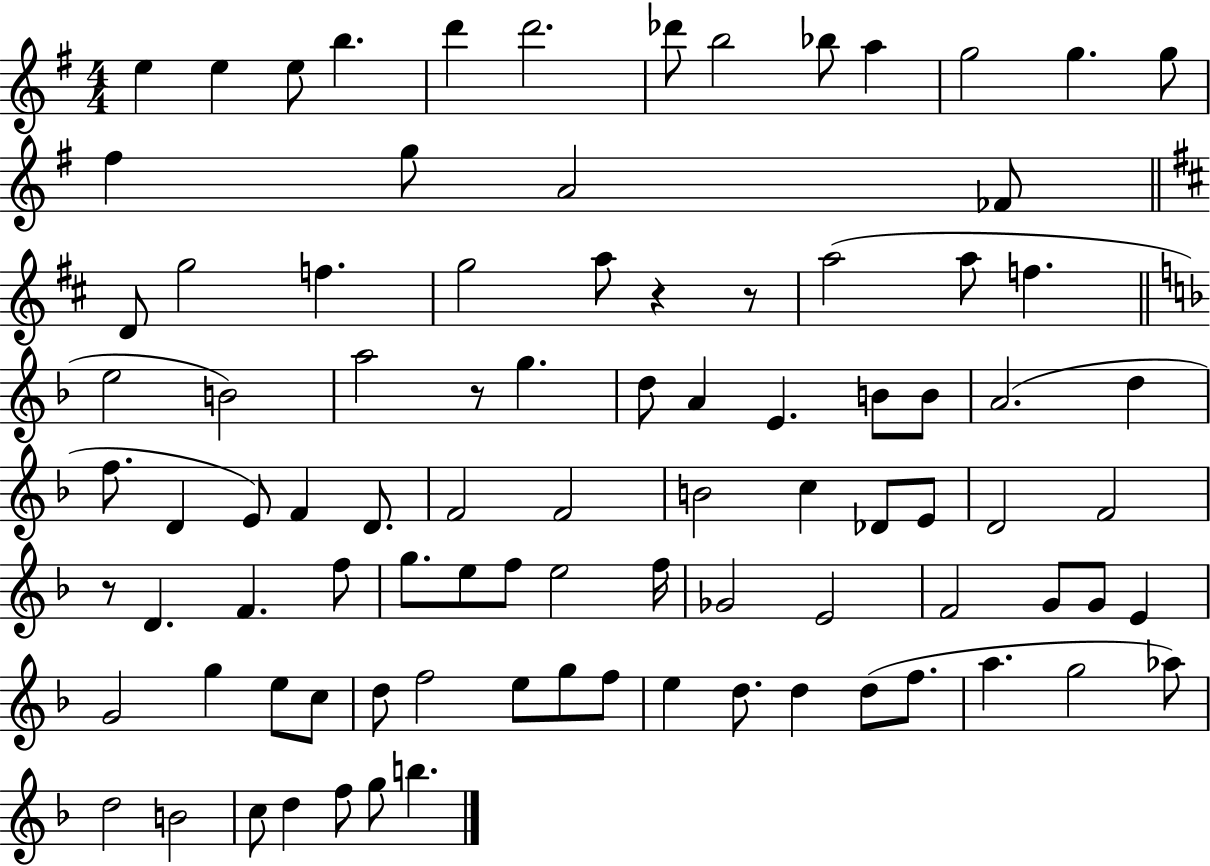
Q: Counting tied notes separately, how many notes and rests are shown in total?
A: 91